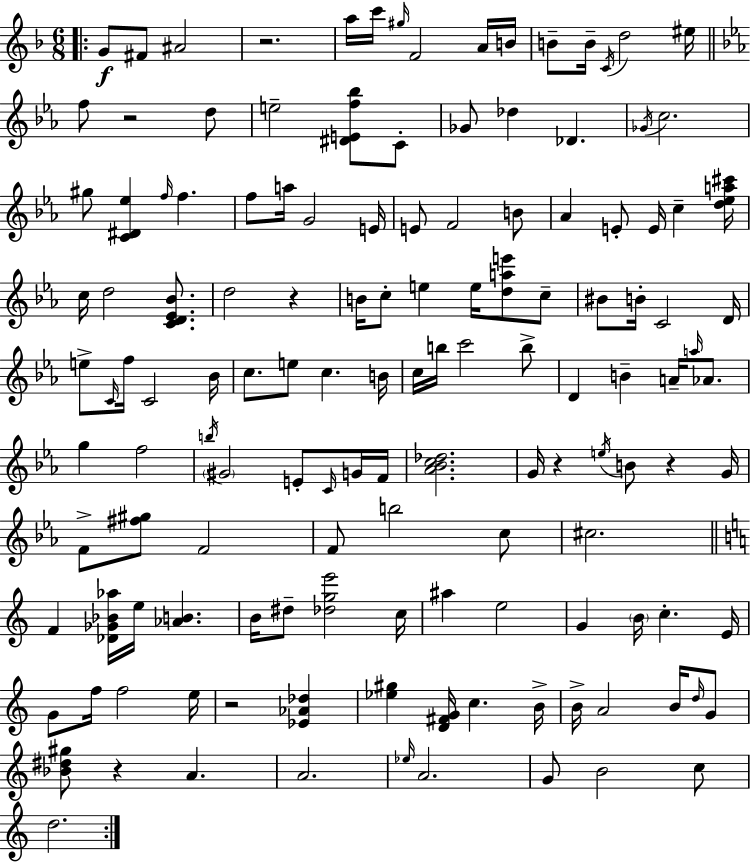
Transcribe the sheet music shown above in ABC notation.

X:1
T:
M:6/8
L:1/8
K:F
|: !f!G ^F ^A4 | z6 | a/2 c'/2 {^g/2} F4 A/2 =B/2 | !tenuto!=B !tenuto!=B/2 {/C/2} d4 ^e/2 ||
K:Eb
f z4 d | !tenuto!=e4 [^D=Efb] .C | _G _d2 _D3 | {/_G/2} c6 |
^g [C^De]2 {f/2} f3 | f =a/2 G4 =E/2 | =E F4 =B | A2 .=E =E/2 !tenuto!c2 [d_e=a^c']/2 |
c/2 d4 [CDEB]3/2 | d4 z2 | =B/2 .c =e2 =e/2 [d=a=e'] !tenuto!c | ^B .=B/2 C4 D/2 |
!accent!=e {C/2} f/2 C4 B/2 | c3/2 =e c3 =B/2 | c/2 =b/2 c'4 !accent!=b | D2 !tenuto!=B2 !tenuto!=A/2 {=a/2} _A3/2 |
g2 f4 | {/=b/2} ^G4 .=E {C/2} =G/2 F/2 | [ABc_d]6 | G/2 z2 {/=e/2} =B z2 G/2 |
!accent!F [^f^g] =F4 | F =b4 c | ^c6 ||
K:C
F2 [_D_G_B_a]/2 e/2 [_A=B]3 | B/2 !tenuto!^d [_dge']4 c/2 | ^a2 e4 | G2 B/2 .c3 E/2 |
G f/2 f4 e/2 | z4 [_E_A_d]2 | [_e^g]2 [D^F=G]/2 c3 !accent!B/2 | !accent!B/2 A4 B/2 {d/2} G |
[_B^d^g] z2 A3 | A6 | {_e/2} A6 | G B4 c |
d6 :|